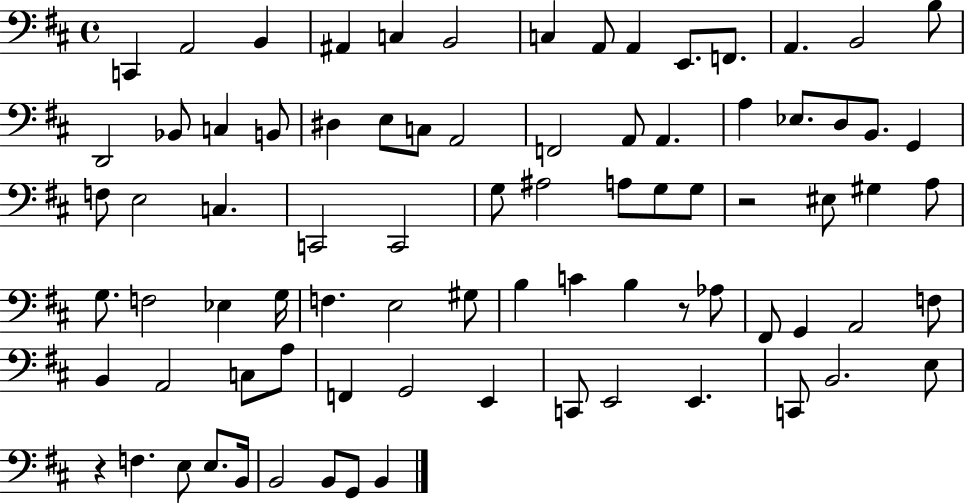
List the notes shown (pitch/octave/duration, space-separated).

C2/q A2/h B2/q A#2/q C3/q B2/h C3/q A2/e A2/q E2/e. F2/e. A2/q. B2/h B3/e D2/h Bb2/e C3/q B2/e D#3/q E3/e C3/e A2/h F2/h A2/e A2/q. A3/q Eb3/e. D3/e B2/e. G2/q F3/e E3/h C3/q. C2/h C2/h G3/e A#3/h A3/e G3/e G3/e R/h E#3/e G#3/q A3/e G3/e. F3/h Eb3/q G3/s F3/q. E3/h G#3/e B3/q C4/q B3/q R/e Ab3/e F#2/e G2/q A2/h F3/e B2/q A2/h C3/e A3/e F2/q G2/h E2/q C2/e E2/h E2/q. C2/e B2/h. E3/e R/q F3/q. E3/e E3/e. B2/s B2/h B2/e G2/e B2/q